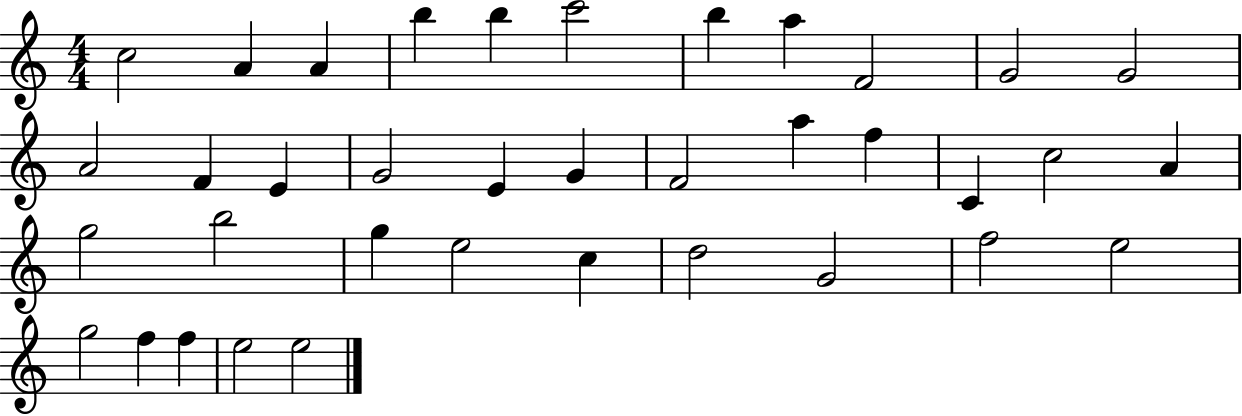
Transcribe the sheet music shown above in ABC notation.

X:1
T:
M:4/4
L:1/8
K:C
c4 A2 A2 | b2 b2 c'4 | b2 a2 F4 | G4 G4 |
A4 F2 E2 | G4 E2 G2 | F4 a2 f2 | C2 c4 A2 |
g4 b4 | g2 e4 c2 | d4 G4 | f4 e4 |
g4 f2 f2 | e4 e4 |]